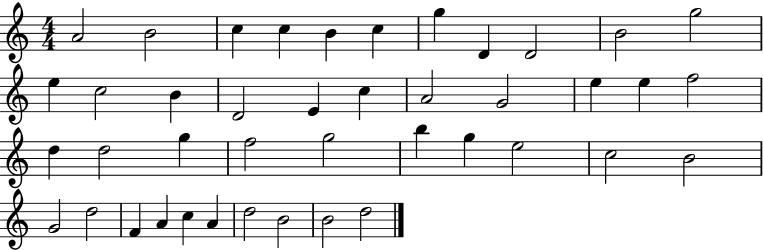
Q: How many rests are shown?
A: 0